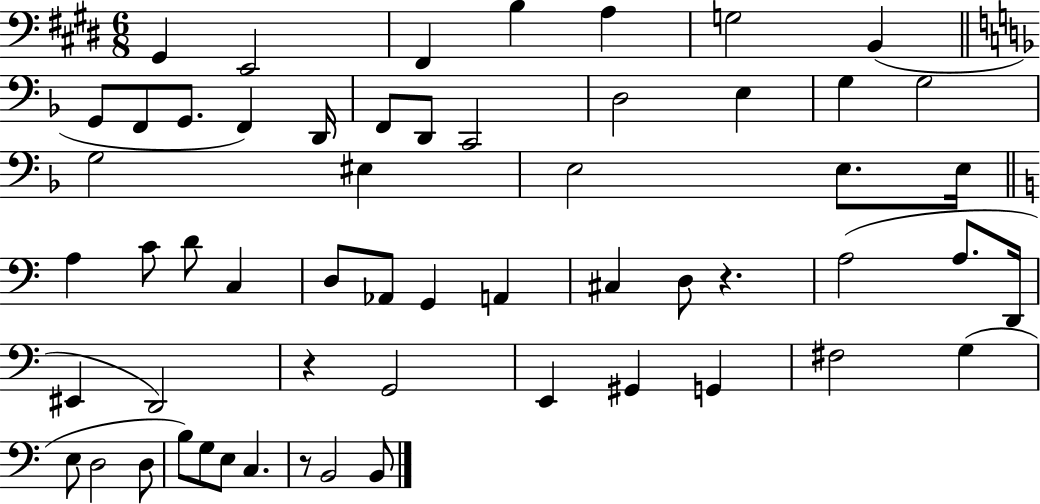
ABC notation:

X:1
T:
M:6/8
L:1/8
K:E clef=bass
G,,2 E,,4 | F,,2 B,2 A,2 | =G,4 (B,,2 ||
K:Dm clef=bass
G,, F,, G,,3/2 F,,2) D,,/2 | F,, D,, C,,4 | D,4 E,2 | G,2 G,4 |
G,4 ^E,2 | E,4 E,3/2 E,/2 ||
K:C clef=bass
A,2 C D C,2 | D, _A,, G,,2 =A,,2 | ^C,2 D, z3 | (A,4 A,3/2 D,,/2 |
^E,,2 D,,4) | z2 G,,4 | E,,2 ^G,,2 =G,,2 | ^F,4 (G,2 |
E, D,4 D, | B,) G, E, C,3 | z B,,4 B,, |]